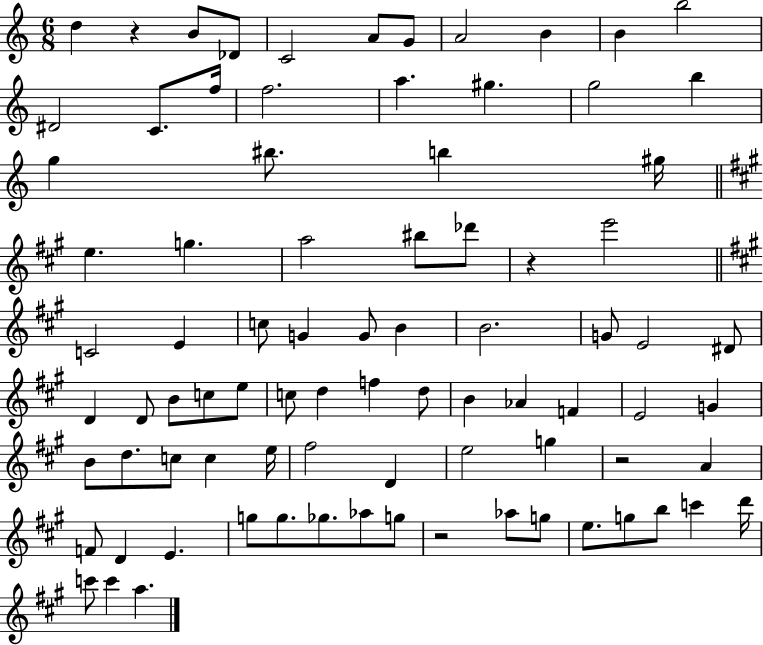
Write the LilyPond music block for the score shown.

{
  \clef treble
  \numericTimeSignature
  \time 6/8
  \key c \major
  d''4 r4 b'8 des'8 | c'2 a'8 g'8 | a'2 b'4 | b'4 b''2 | \break dis'2 c'8. f''16 | f''2. | a''4. gis''4. | g''2 b''4 | \break g''4 bis''8. b''4 gis''16 | \bar "||" \break \key a \major e''4. g''4. | a''2 bis''8 des'''8 | r4 e'''2 | \bar "||" \break \key a \major c'2 e'4 | c''8 g'4 g'8 b'4 | b'2. | g'8 e'2 dis'8 | \break d'4 d'8 b'8 c''8 e''8 | c''8 d''4 f''4 d''8 | b'4 aes'4 f'4 | e'2 g'4 | \break b'8 d''8. c''8 c''4 e''16 | fis''2 d'4 | e''2 g''4 | r2 a'4 | \break f'8 d'4 e'4. | g''8 g''8. ges''8. aes''8 g''8 | r2 aes''8 g''8 | e''8. g''8 b''8 c'''4 d'''16 | \break c'''8 c'''4 a''4. | \bar "|."
}